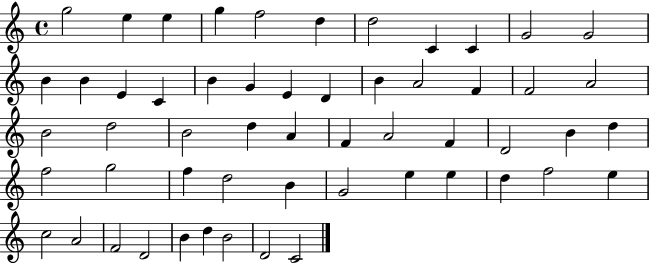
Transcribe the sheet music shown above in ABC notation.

X:1
T:
M:C
L:1/8
K:C
g4 e2 e2 | g2 f4 d2 | d4 C2 C2 | G4 G4 |
B2 B2 E2 C2 | B2 G2 E2 D2 | B2 A4 F2 | F4 A4 |
B4 d4 | B4 d2 A2 | F2 A4 F2 | D4 B2 d2 |
f4 g4 | f2 d4 B2 | G4 e2 e2 | d2 f4 e2 |
c4 A4 | F4 D4 | B2 d2 B4 | D4 C4 |]